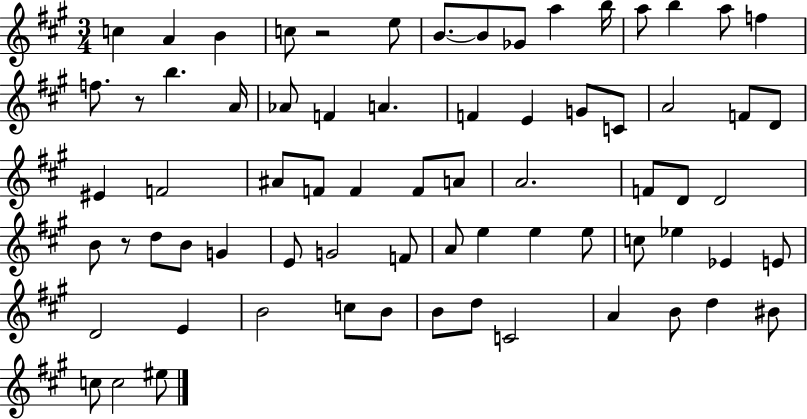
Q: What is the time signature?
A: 3/4